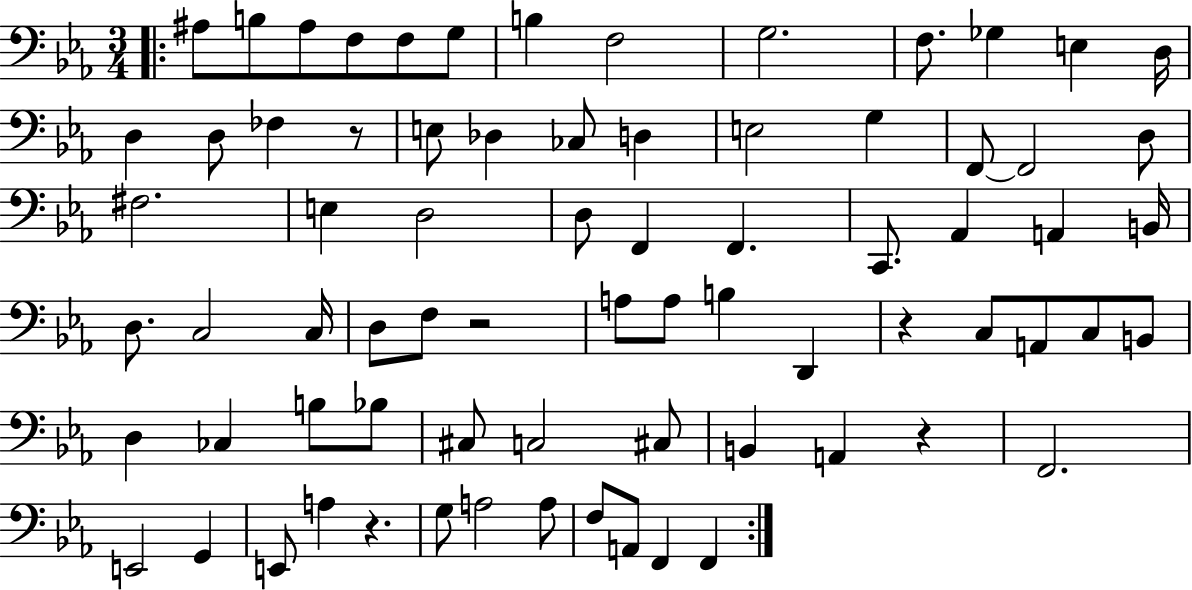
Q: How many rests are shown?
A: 5